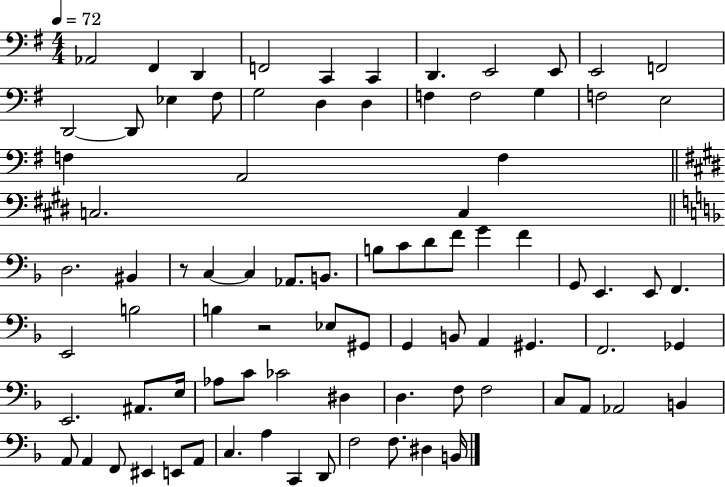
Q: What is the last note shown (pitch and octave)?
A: B2